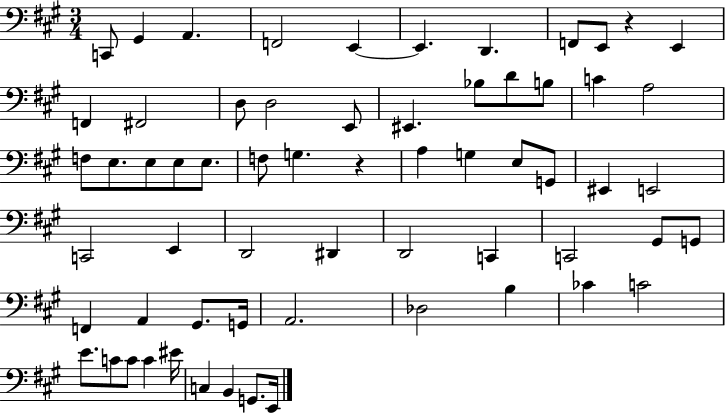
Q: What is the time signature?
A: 3/4